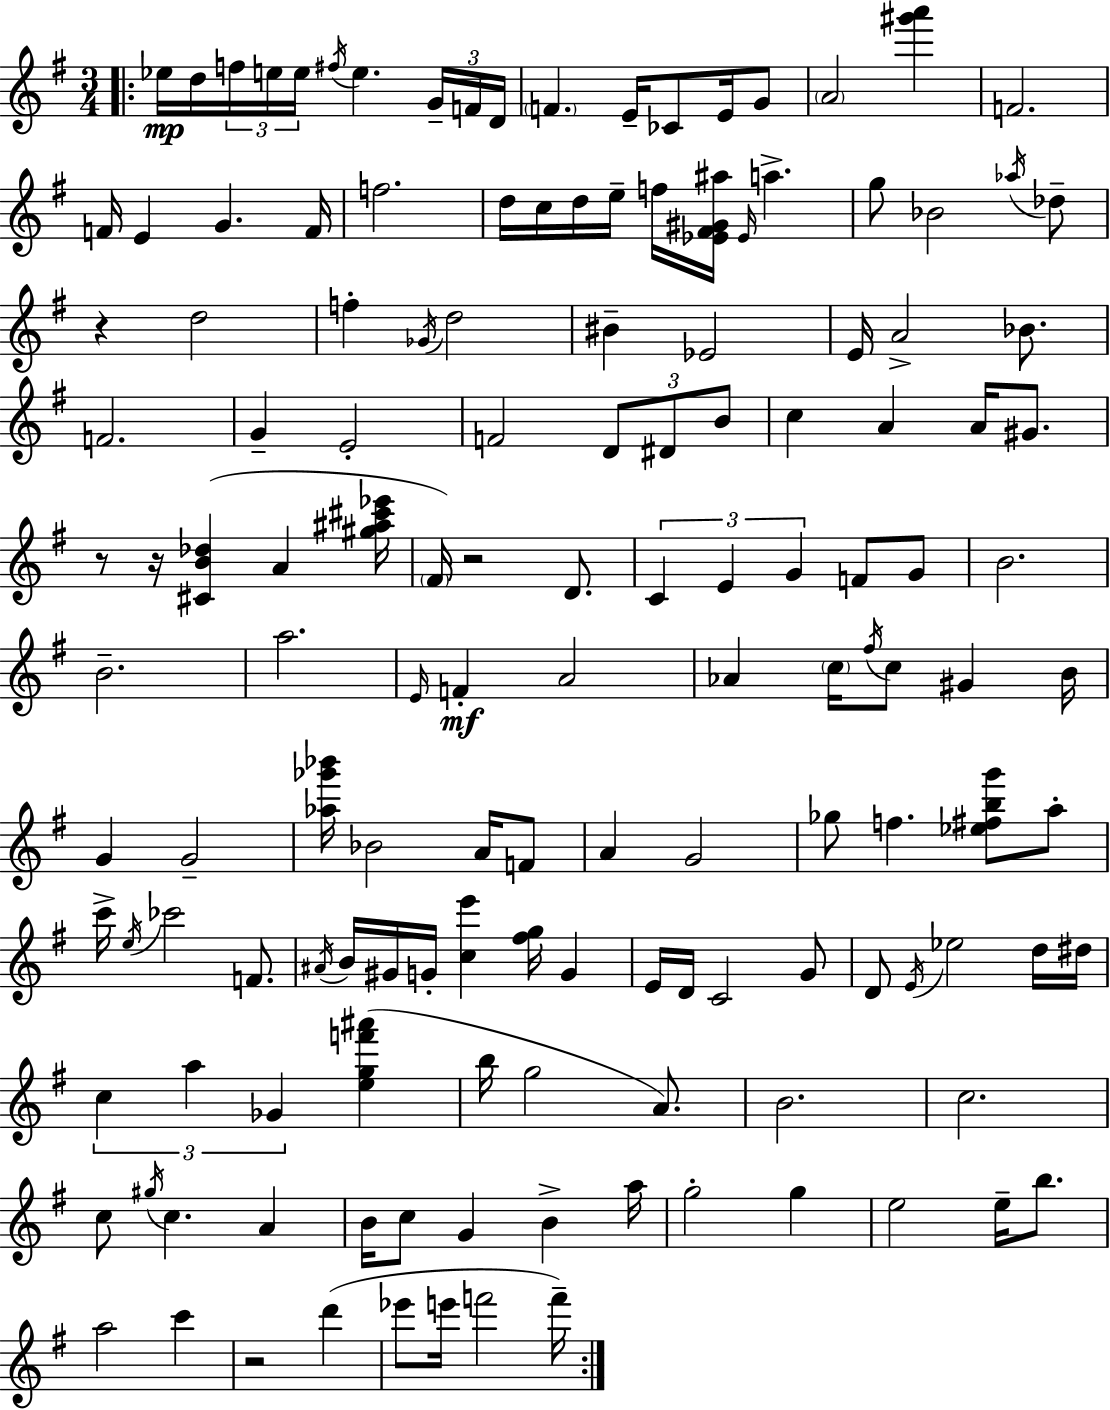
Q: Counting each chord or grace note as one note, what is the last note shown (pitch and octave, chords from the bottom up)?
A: F6